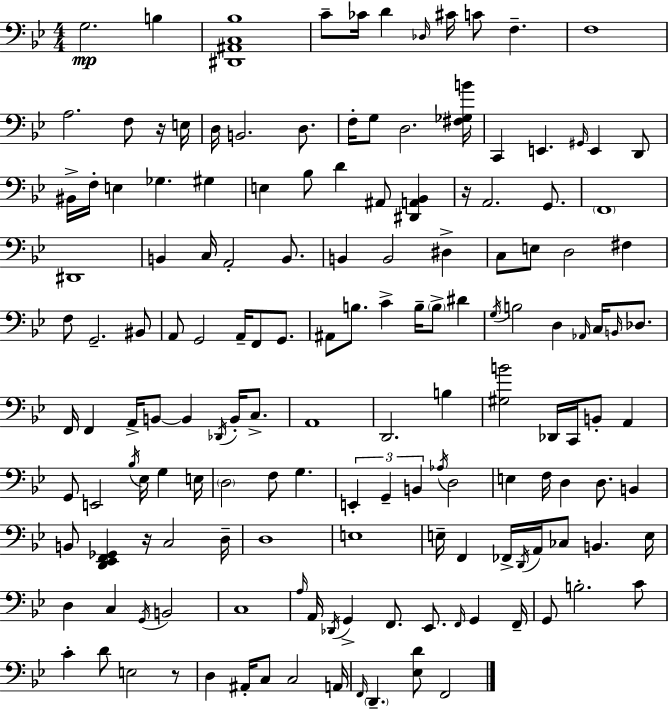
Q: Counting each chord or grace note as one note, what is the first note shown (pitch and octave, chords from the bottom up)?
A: G3